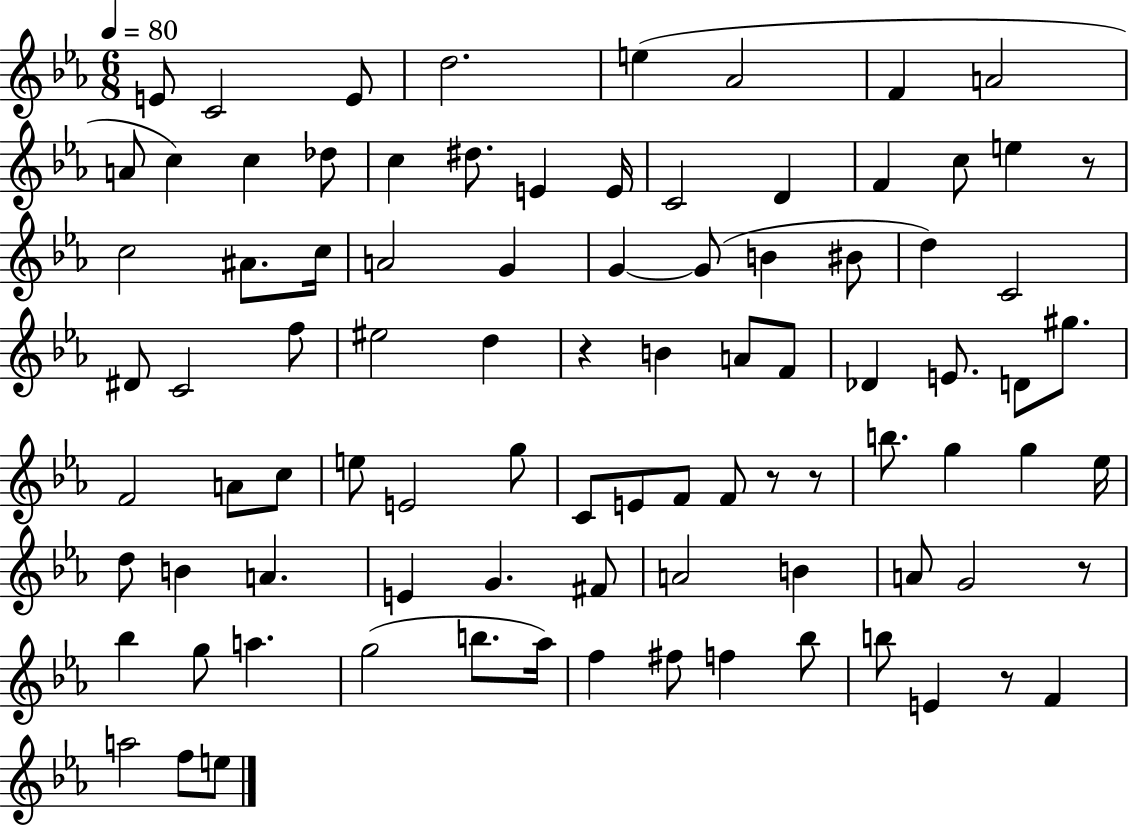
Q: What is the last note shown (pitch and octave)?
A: E5